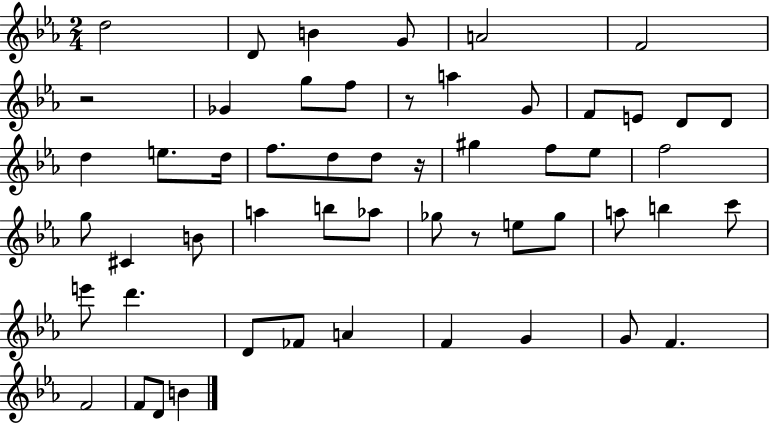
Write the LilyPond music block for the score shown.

{
  \clef treble
  \numericTimeSignature
  \time 2/4
  \key ees \major
  d''2 | d'8 b'4 g'8 | a'2 | f'2 | \break r2 | ges'4 g''8 f''8 | r8 a''4 g'8 | f'8 e'8 d'8 d'8 | \break d''4 e''8. d''16 | f''8. d''8 d''8 r16 | gis''4 f''8 ees''8 | f''2 | \break g''8 cis'4 b'8 | a''4 b''8 aes''8 | ges''8 r8 e''8 ges''8 | a''8 b''4 c'''8 | \break e'''8 d'''4. | d'8 fes'8 a'4 | f'4 g'4 | g'8 f'4. | \break f'2 | f'8 d'8 b'4 | \bar "|."
}